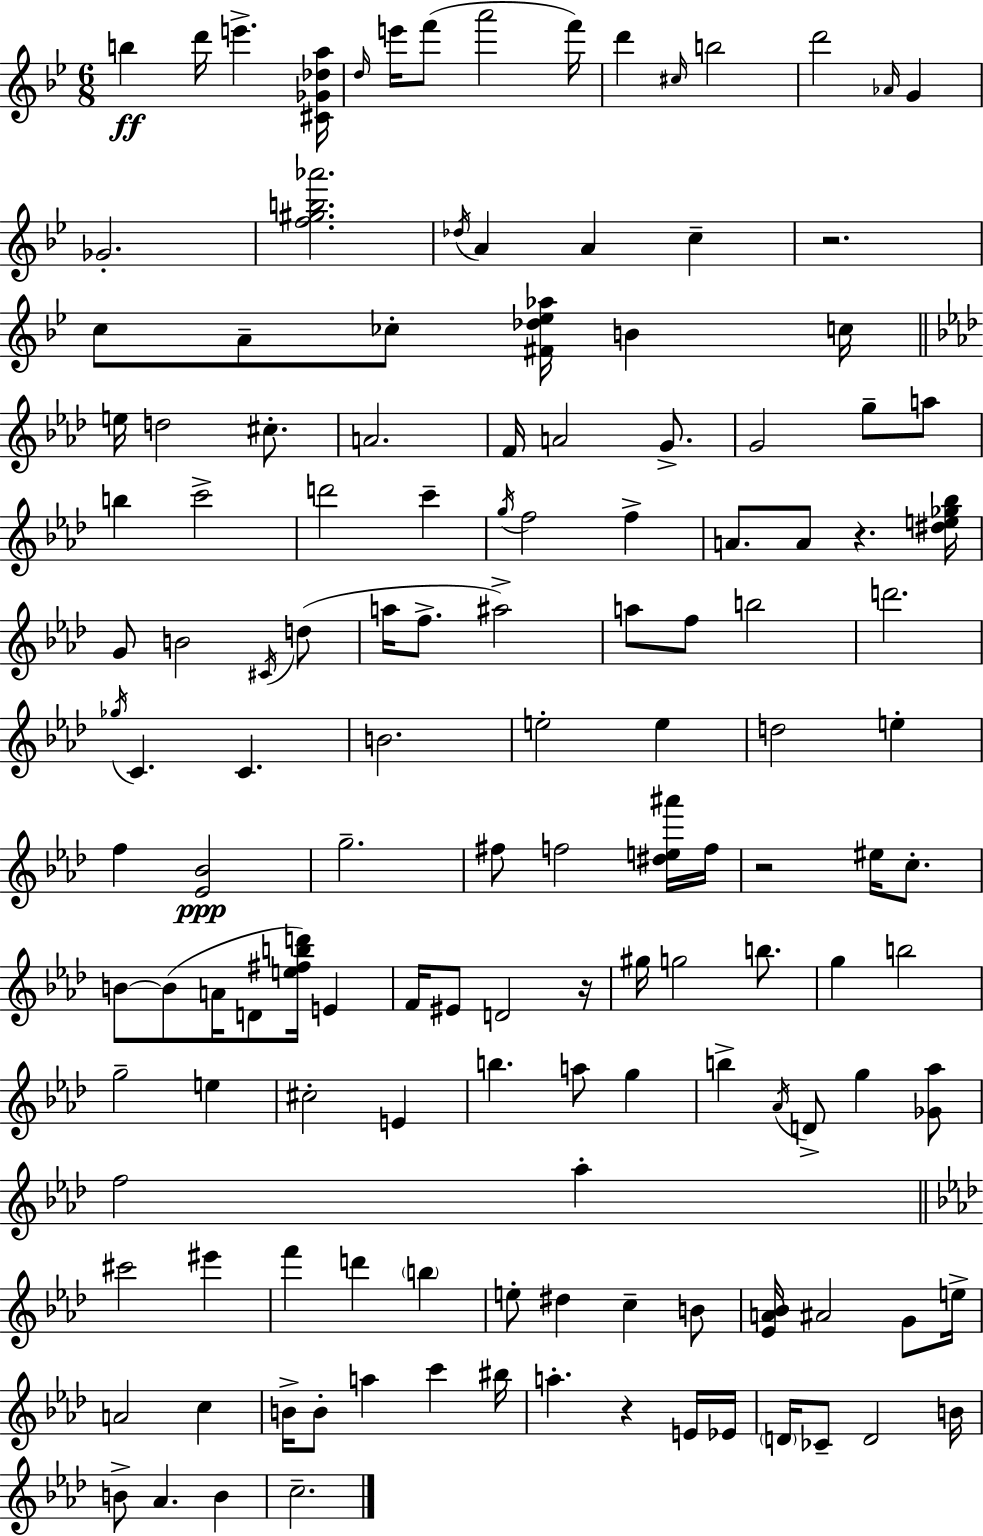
{
  \clef treble
  \numericTimeSignature
  \time 6/8
  \key g \minor
  b''4\ff d'''16 e'''4.-> <cis' ges' des'' a''>16 | \grace { d''16 } e'''16 f'''8( a'''2 f'''16) | d'''4 \grace { cis''16 } b''2 | d'''2 \grace { aes'16 } g'4 | \break ges'2.-. | <f'' gis'' b'' aes'''>2. | \acciaccatura { des''16 } a'4 a'4 c''4-- | r2. | \break c''8 a'8-- ces''8-. <fis' des'' ees'' aes''>16 b'4 c''16 | \bar "||" \break \key f \minor e''16 d''2 cis''8.-. | a'2. | f'16 a'2 g'8.-> | g'2 g''8-- a''8 | \break b''4 c'''2-> | d'''2 c'''4-- | \acciaccatura { g''16 } f''2 f''4-> | a'8. a'8 r4. <dis'' e'' ges'' bes''>16 | \break g'8 b'2 \acciaccatura { cis'16 } d''8( | a''16 f''8.-> ais''2->) | a''8 f''8 b''2 | d'''2. | \break \acciaccatura { ges''16 } c'4. c'4. | b'2. | e''2-. e''4 | d''2 e''4-. | \break f''4 <ees' bes'>2\ppp | g''2.-- | fis''8 f''2 <dis'' e'' ais'''>16 f''16 | r2 eis''16 c''8.-. | \break b'8~ b'8( a'16 d'8 <e'' fis'' b'' d'''>16) e'4 | f'16 eis'8 d'2 r16 | gis''16 g''2 b''8. | g''4 b''2 | \break g''2-- e''4 | cis''2-. e'4 | b''4. a''8 g''4 | b''4-> \acciaccatura { aes'16 } d'8-> g''4 <ges' aes''>8 | \break f''2 aes''4-. | \bar "||" \break \key f \minor cis'''2 eis'''4 | f'''4 d'''4 \parenthesize b''4 | e''8-. dis''4 c''4-- b'8 | <ees' a' bes'>16 ais'2 g'8 e''16-> | \break a'2 c''4 | b'16-> b'8-. a''4 c'''4 bis''16 | a''4.-. r4 e'16 ees'16 | \parenthesize d'16 ces'8-- d'2 b'16 | \break b'8-> aes'4. b'4 | c''2.-- | \bar "|."
}